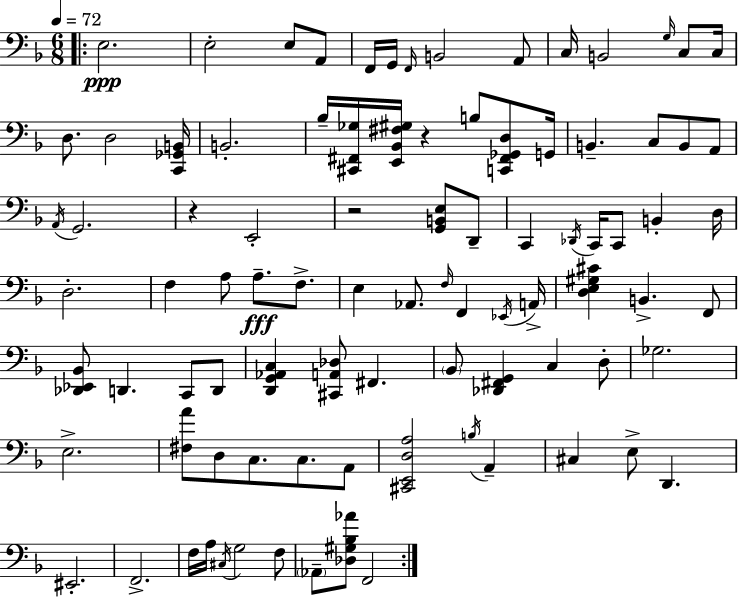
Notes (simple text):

E3/h. E3/h E3/e A2/e F2/s G2/s {F2/s} B2/h A2/e C3/s B2/h {G3/s} C3/e C3/s D3/e. D3/h [C2,Gb2,B2]/s B2/h. Bb3/s [C#2,F#2,Gb3]/s [E2,Bb2,F#3,G#3]/s R/q B3/e [C2,F#2,Gb2,D3]/e G2/s B2/q. C3/e B2/e A2/e {A2/s} G2/h. R/q E2/h R/h [G2,B2,E3]/e D2/e C2/q {Db2/s} C2/s C2/e B2/q D3/s D3/h. F3/q A3/e A3/e. F3/e. E3/q Ab2/e. {F3/s} F2/q {Eb2/s} A2/s [D3,E3,G#3,C#4]/q B2/q. F2/e [Db2,Eb2,Bb2]/e D2/q. C2/e D2/e [D2,G2,Ab2,C3]/q [C#2,A2,Db3]/e F#2/q. Bb2/e [Db2,F#2,G2]/q C3/q D3/e Gb3/h. E3/h. [F#3,A4]/e D3/e C3/e. C3/e. A2/e [C#2,E2,D3,A3]/h {B3/s} A2/q C#3/q E3/e D2/q. E#2/h. F2/h. F3/s A3/s {C#3/s} G3/h F3/e Ab2/e [Db3,G#3,Bb3,Ab4]/e F2/h